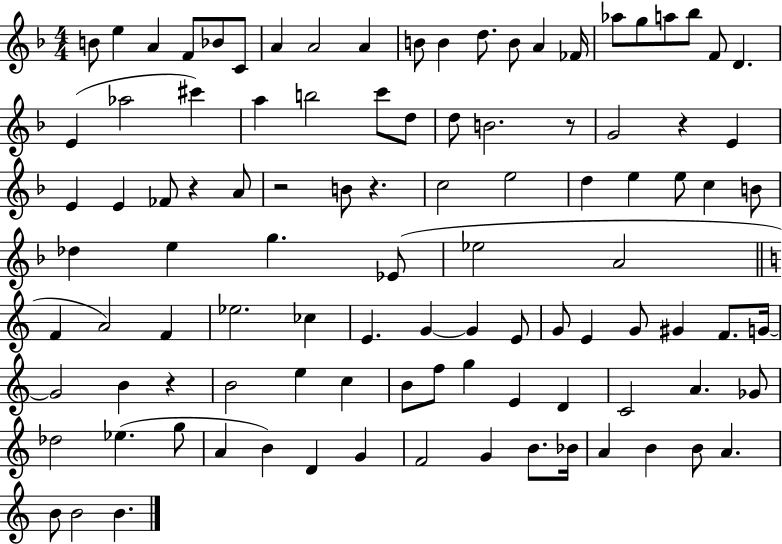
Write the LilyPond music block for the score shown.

{
  \clef treble
  \numericTimeSignature
  \time 4/4
  \key f \major
  b'8 e''4 a'4 f'8 bes'8 c'8 | a'4 a'2 a'4 | b'8 b'4 d''8. b'8 a'4 fes'16 | aes''8 g''8 a''8 bes''8 f'8 d'4. | \break e'4( aes''2 cis'''4) | a''4 b''2 c'''8 d''8 | d''8 b'2. r8 | g'2 r4 e'4 | \break e'4 e'4 fes'8 r4 a'8 | r2 b'8 r4. | c''2 e''2 | d''4 e''4 e''8 c''4 b'8 | \break des''4 e''4 g''4. ees'8( | ees''2 a'2 | \bar "||" \break \key a \minor f'4 a'2) f'4 | ees''2. ces''4 | e'4. g'4~ g'4 e'8 | g'8 e'4 g'8 gis'4 f'8. g'16~ | \break g'2 b'4 r4 | b'2 e''4 c''4 | b'8 f''8 g''4 e'4 d'4 | c'2 a'4. ges'8 | \break des''2 ees''4.( g''8 | a'4 b'4) d'4 g'4 | f'2 g'4 b'8. bes'16 | a'4 b'4 b'8 a'4. | \break b'8 b'2 b'4. | \bar "|."
}